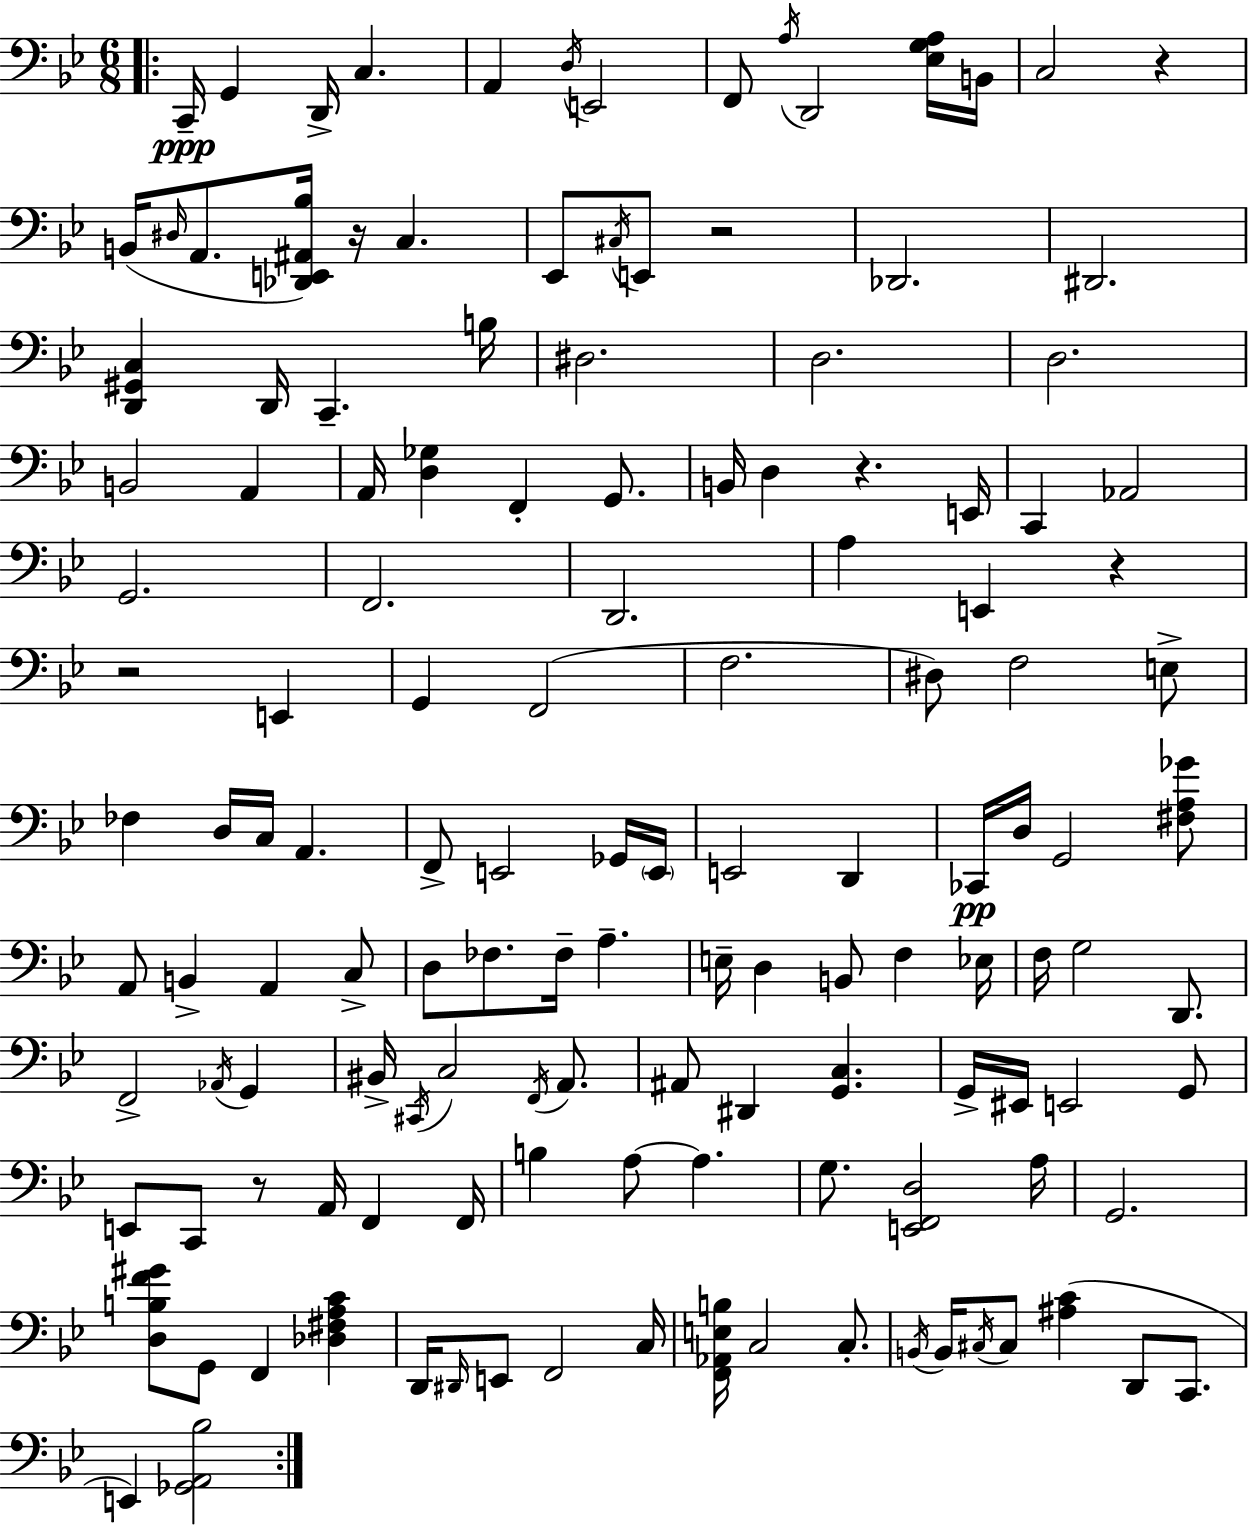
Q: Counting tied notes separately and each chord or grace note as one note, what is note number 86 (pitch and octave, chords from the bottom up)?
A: G2